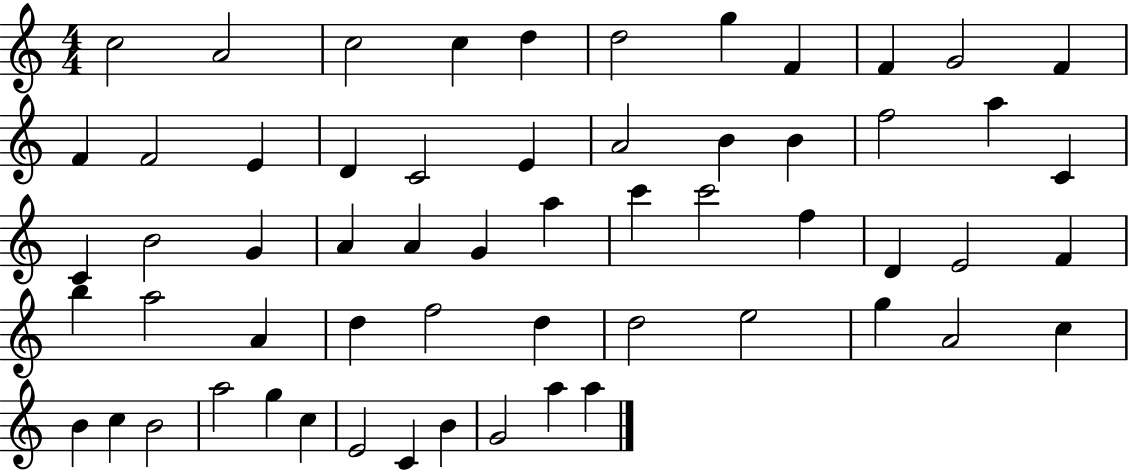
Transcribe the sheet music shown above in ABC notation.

X:1
T:
M:4/4
L:1/8
K:C
c4 A4 | c4 c2 d2 | d4 g2 F2 | F2 G4 F2 |
F2 F4 E2 | D2 C4 E2 | A4 B2 B2 | f4 a2 C2 |
C2 B4 G2 | A2 A2 G2 a2 | c'2 c'4 f2 | D2 E4 F2 |
b2 a4 A2 | d2 f4 d2 | d4 e4 | g2 A4 c2 |
B2 c2 B4 | a4 g2 c2 | E4 C2 B2 | G4 a2 a2 |]